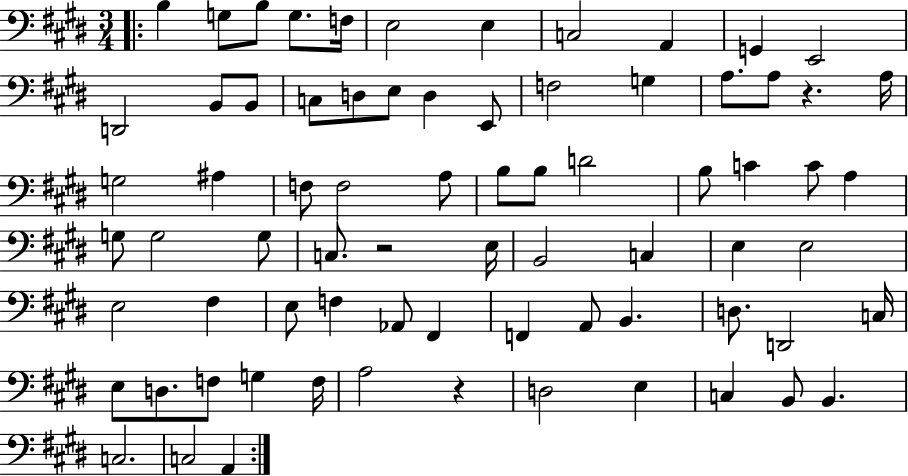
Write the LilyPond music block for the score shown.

{
  \clef bass
  \numericTimeSignature
  \time 3/4
  \key e \major
  \repeat volta 2 { \bar ".|:" b4 g8 b8 g8. f16 | e2 e4 | c2 a,4 | g,4 e,2 | \break d,2 b,8 b,8 | c8 d8 e8 d4 e,8 | f2 g4 | a8. a8 r4. a16 | \break g2 ais4 | f8 f2 a8 | b8 b8 d'2 | b8 c'4 c'8 a4 | \break g8 g2 g8 | c8. r2 e16 | b,2 c4 | e4 e2 | \break e2 fis4 | e8 f4 aes,8 fis,4 | f,4 a,8 b,4. | d8. d,2 c16 | \break e8 d8. f8 g4 f16 | a2 r4 | d2 e4 | c4 b,8 b,4. | \break c2. | c2 a,4 | }
}